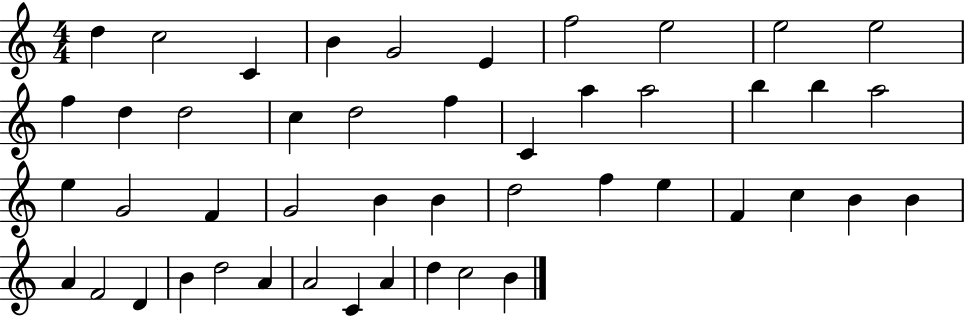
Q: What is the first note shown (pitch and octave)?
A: D5